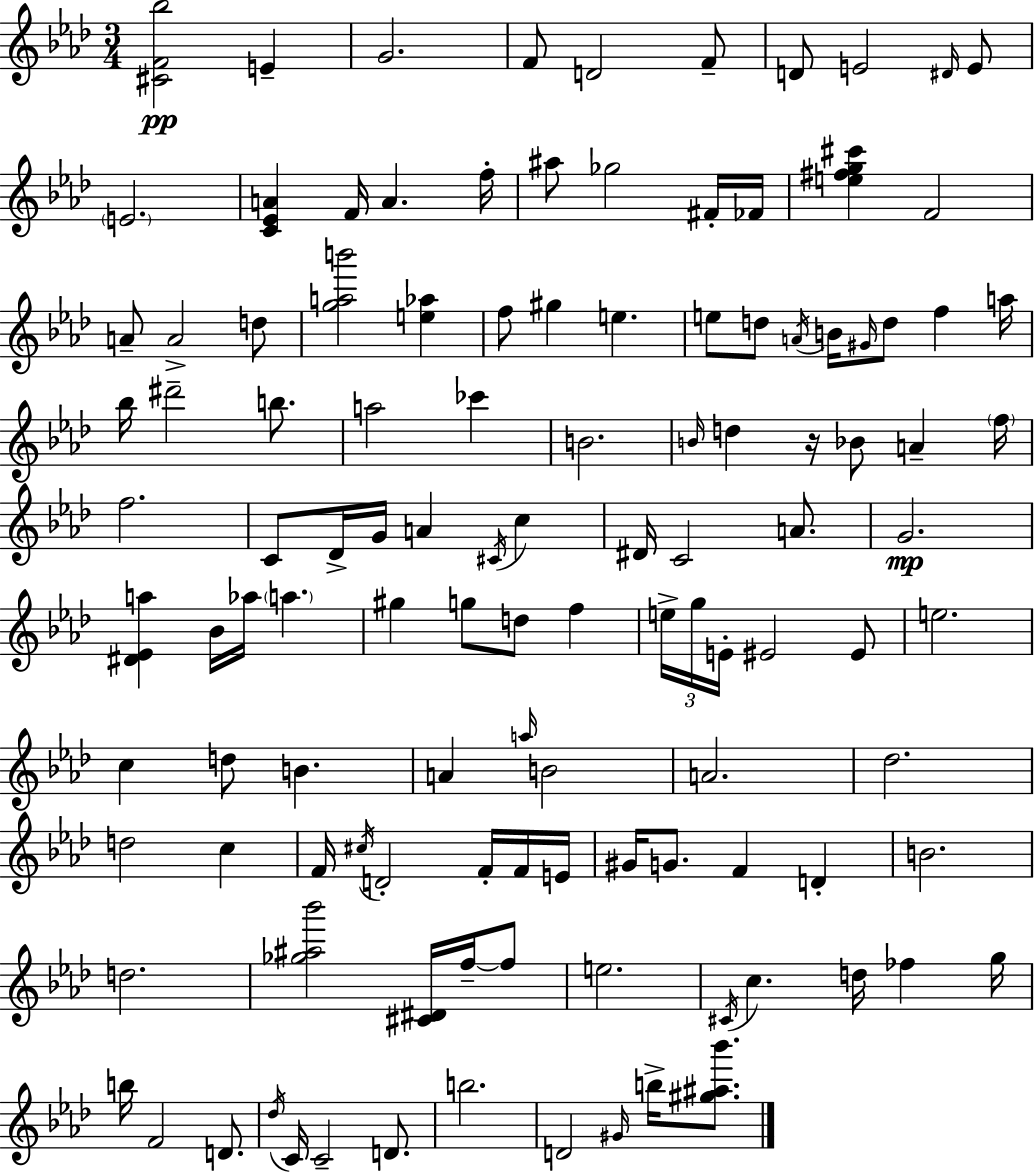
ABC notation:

X:1
T:
M:3/4
L:1/8
K:Ab
!pp![^CFb]4 !tenuto!=E2 | G6 | F =D4 !tenuto!F | =D =E4 {^D/2} =E |
=E6 | [CE=A]2 F/2 =A3 .f/2 | ^a _g4 .^F/2 _F/2 | [=e^fg^c']2 =F4 |
!tenuto!=A !accent!=A4 =d | [g=a=b']4 [=e_a]2 | f ^g2 =e3 | =e =d {/=A/2} =B/2 {^G/2} =d f2 =a/2 |
b/2 !tenuto!^d'4 =b3/2 | =a4 _c'2 | =B6 | {=B/2} =d2 z/2 _B !tenuto!=A2 f/2 |
f6 | C !accent!D/2 G/2 =A2 {/^C/2} =c2 | ^D/2 C4 =A3/2 | !mp!G6 |
[^DE=a]2 B/2 _a/2 =a3 | ^g2 =g =d f2 | (3!accent!=e/2 g/2 .=E/2 ^E4 ^E | =e6 |
c2 =d =B3 | =A2 {=a/2} =B4 | =A6 | d6 |
=d4 c2 | F/2 {/^c/2} .=D4 .F/2 F/2 =E/2 | ^G/2 =G3/2 F2 .=D2 | =B6 |
=d6 | [_g^ab']4 [^C^D]/2 !tenuto!f/2- f | =e6 | {/^C/2} =c3 =d/2 _f2 g/2 |
=b/2 F4 =D3/2 | {/d/2} C/2 !tenuto!C4 =D3/2 | =b6 | =D4 {^G/2} !accent!=b/2 [^g^a_b']3/2 |]